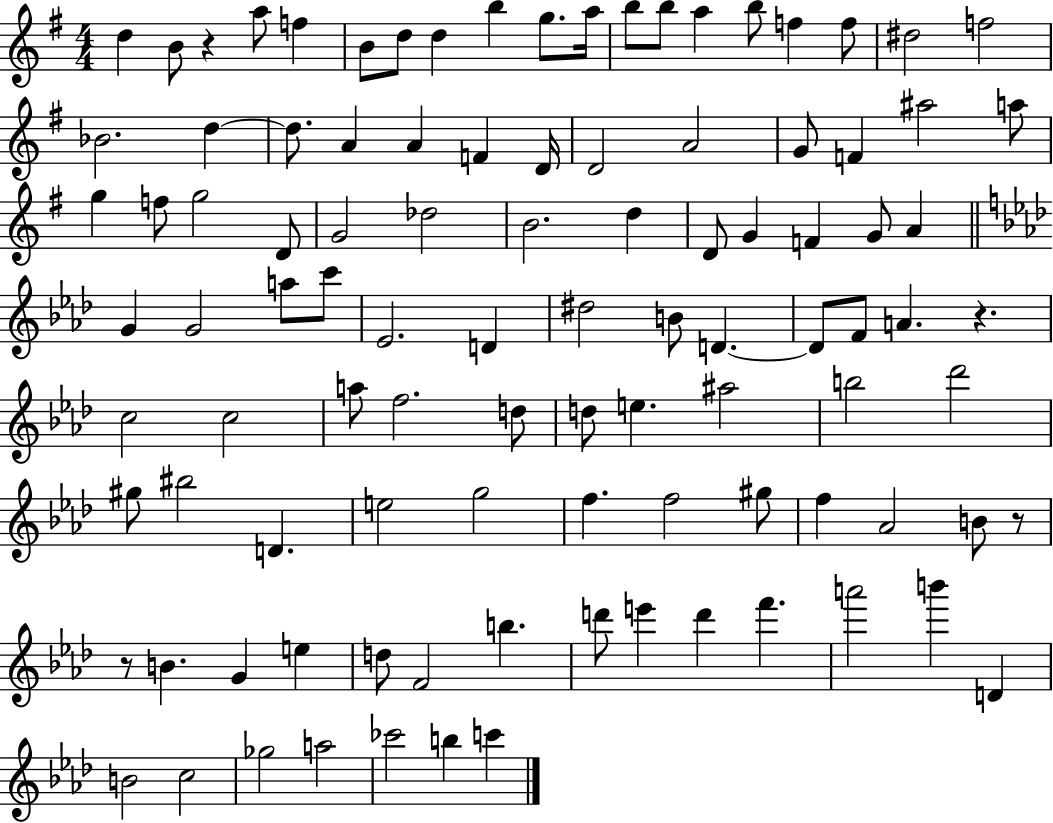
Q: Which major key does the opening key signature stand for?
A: G major